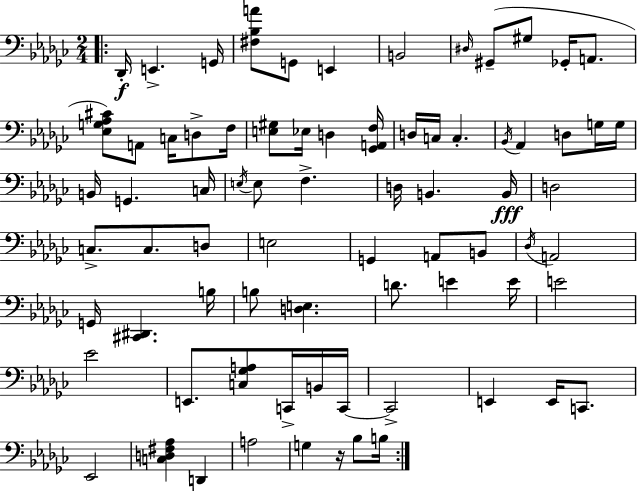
{
  \clef bass
  \numericTimeSignature
  \time 2/4
  \key ees \minor
  \repeat volta 2 { \bar ".|:" des,16-.\f e,4.-> g,16 | <fis bes a'>8 g,8 e,4 | b,2 | \grace { dis16 } gis,8--( gis8 ges,16-. a,8. | \break <ees g aes cis'>8) a,8 c16 d8-> f16 | <e gis>8 ees16 d4 <ges, a, f>16 | d16 c16 c4.-. | \acciaccatura { bes,16 } aes,4 d8 g16 g16 | \break b,16 g,4. c16 | \acciaccatura { e16 } e8 f4.-> | d16 b,4. b,16\fff | d2 | \break c8.-> c8. d8 | e2 | g,4 a,8 b,8 | \acciaccatura { des16 } a,2 | \break g,16 <cis, dis,>4. b16 | b8 <d e>4. | d'8. e'4 e'16 | e'2 | \break ees'2 | e,8. <c ges a>8 c,16-> b,16 c,16~ | c,2-> | e,4 e,16 c,8. | \break ees,2 | <c d fis aes>4 d,4 | a2 | g4 r16 bes8 b16 | \break }
}